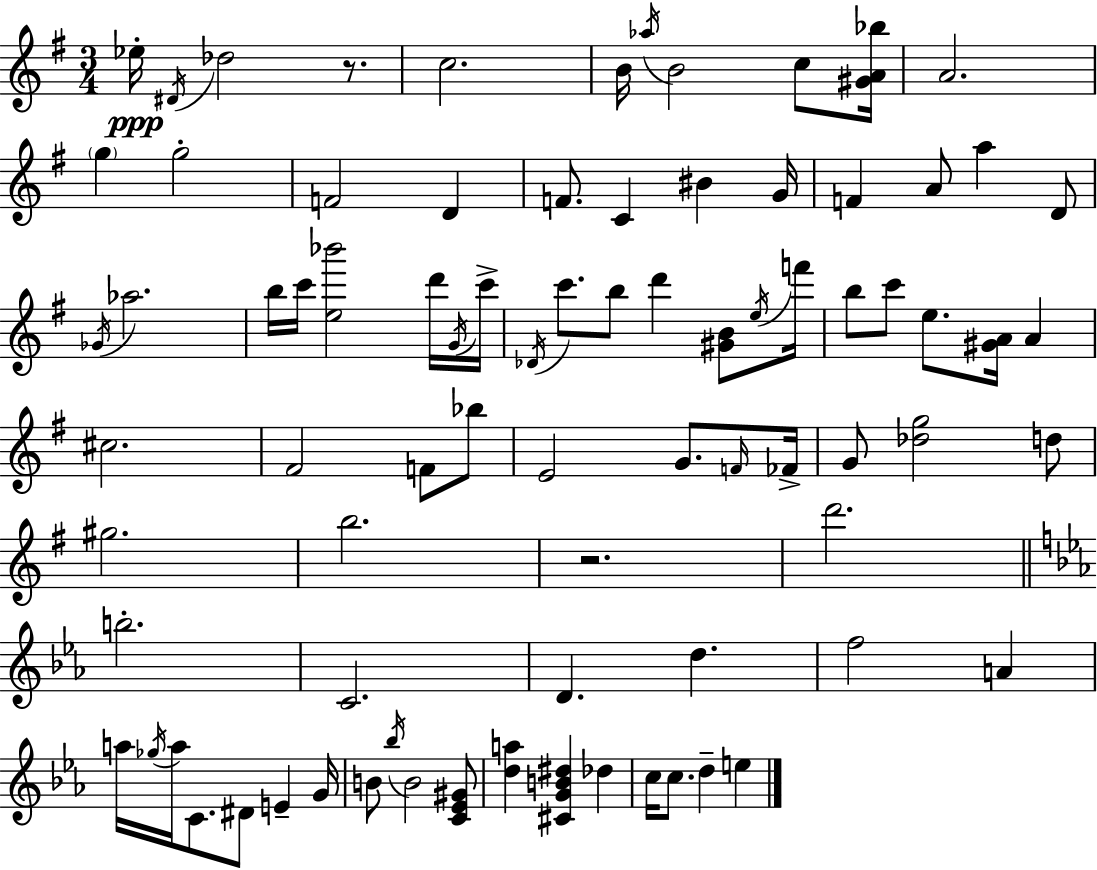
X:1
T:
M:3/4
L:1/8
K:G
!ppp!._e/2 {/^D/2} _d4 z3/2 | c6 | B/2 {/_a/2} B4 c [^G=A_b]/2 | A6 |
g2 .g4 | =F4 D2 | =F3/2 C2 ^B2 G/2 | =F2 A a2 D |
{/_G/2} _a6 | b/2 c'/2 [e_b']4 d'/2 {/G/2} !accent!c'/2 | {/_D/2} c'3/2 b =d'2 [^GB] {/e/2} =f'/2 | b c' e3/2 [^GA]/2 A2 |
^c6 | F4 =F _b | E4 G3/2 {=F/2} !accent!_F/2 | G [_dg]4 =d |
^g6 | b6 | z6 | d'6 ||
K:Eb
.=b6 | C6 | D3 d3 | f4 =A2 |
=a/2 {/_g/2} =a/2 C3/2 ^D !tenuto!=E2 =G/2 | =B {/_b/2} =B4 [CE^G] | [d=a]2 [^CG=B^d]2 _d2 | c/2 c3/2 !tenuto!d2 =e2 |]